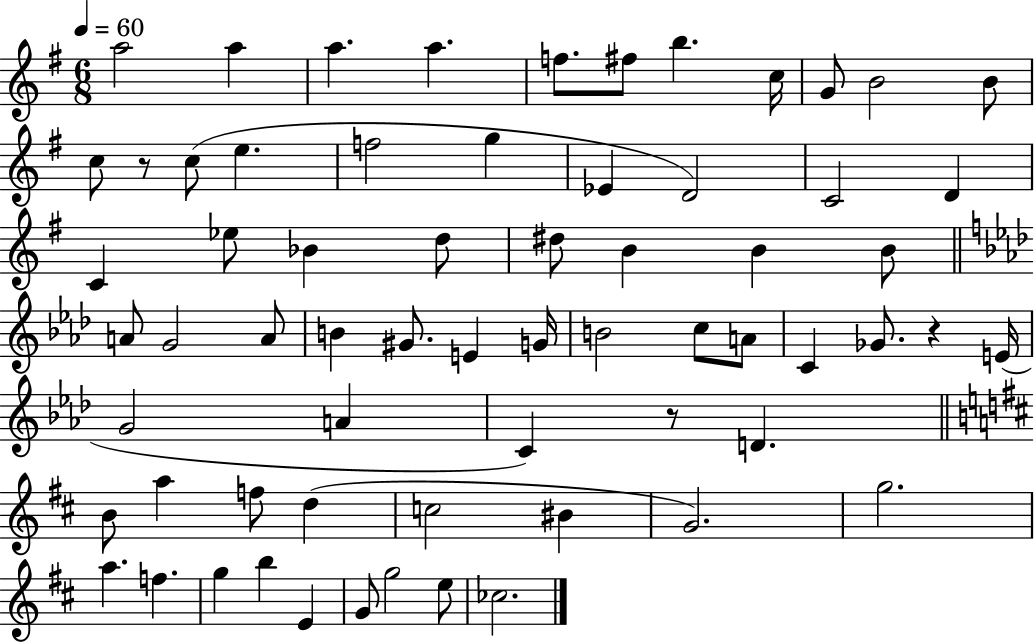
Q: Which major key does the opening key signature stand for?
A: G major